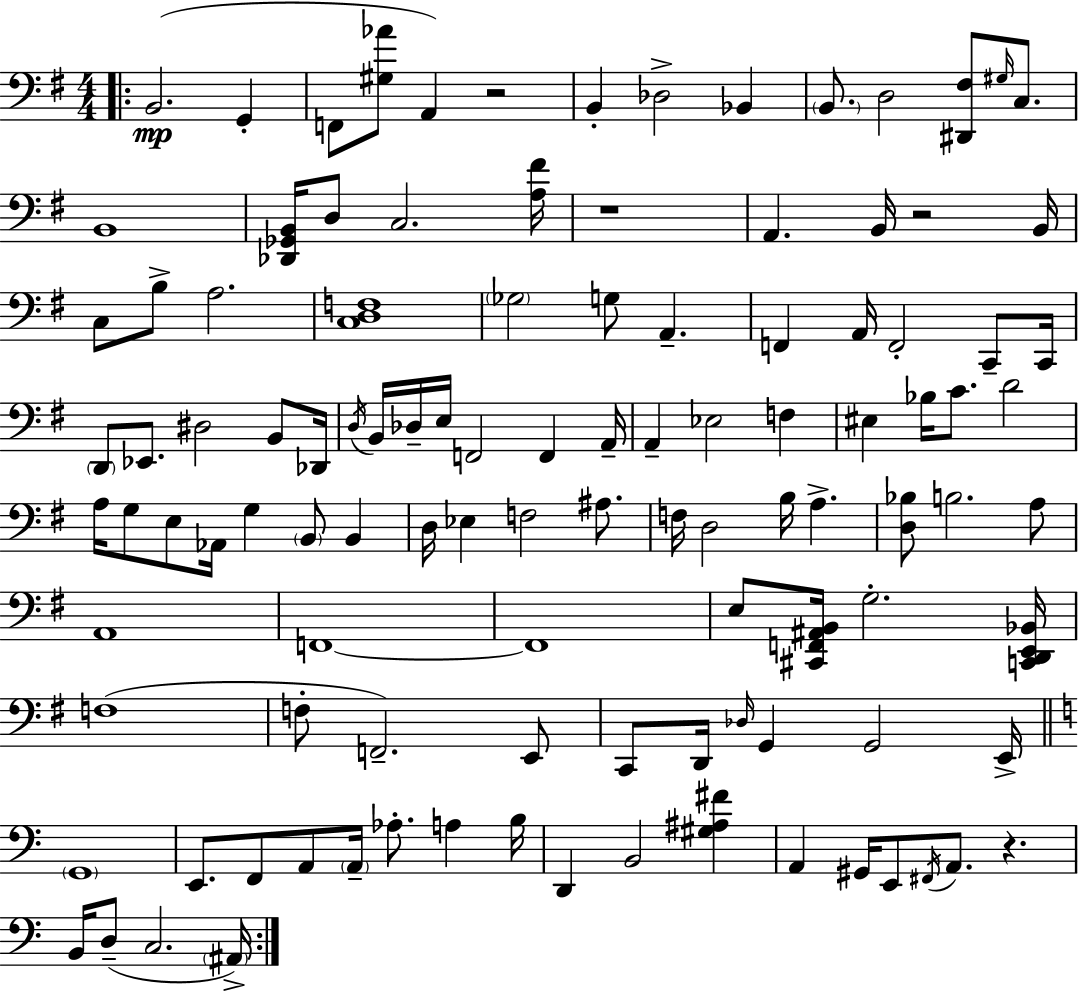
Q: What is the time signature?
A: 4/4